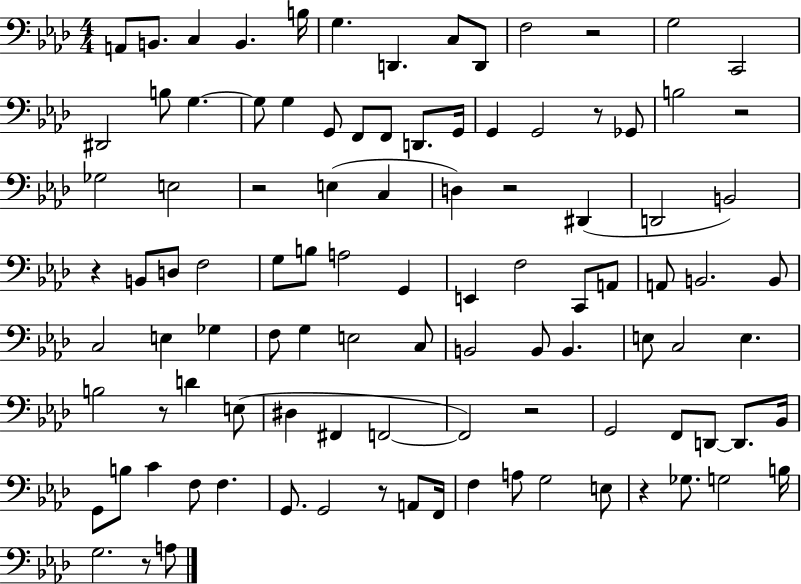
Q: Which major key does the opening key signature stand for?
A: Ab major